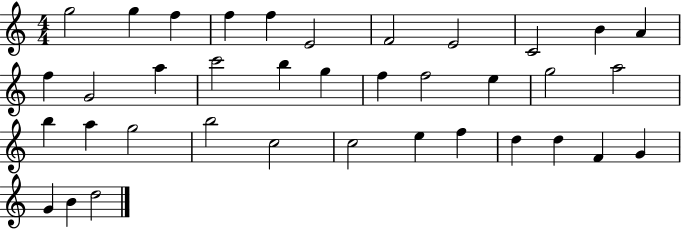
{
  \clef treble
  \numericTimeSignature
  \time 4/4
  \key c \major
  g''2 g''4 f''4 | f''4 f''4 e'2 | f'2 e'2 | c'2 b'4 a'4 | \break f''4 g'2 a''4 | c'''2 b''4 g''4 | f''4 f''2 e''4 | g''2 a''2 | \break b''4 a''4 g''2 | b''2 c''2 | c''2 e''4 f''4 | d''4 d''4 f'4 g'4 | \break g'4 b'4 d''2 | \bar "|."
}